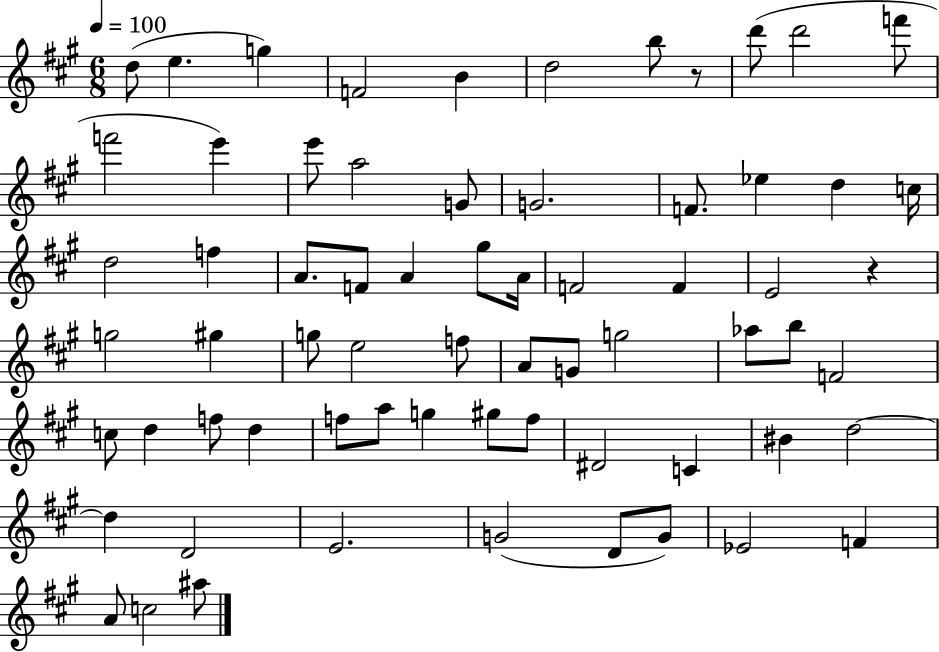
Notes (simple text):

D5/e E5/q. G5/q F4/h B4/q D5/h B5/e R/e D6/e D6/h F6/e F6/h E6/q E6/e A5/h G4/e G4/h. F4/e. Eb5/q D5/q C5/s D5/h F5/q A4/e. F4/e A4/q G#5/e A4/s F4/h F4/q E4/h R/q G5/h G#5/q G5/e E5/h F5/e A4/e G4/e G5/h Ab5/e B5/e F4/h C5/e D5/q F5/e D5/q F5/e A5/e G5/q G#5/e F5/e D#4/h C4/q B#4/q D5/h D5/q D4/h E4/h. G4/h D4/e G4/e Eb4/h F4/q A4/e C5/h A#5/e